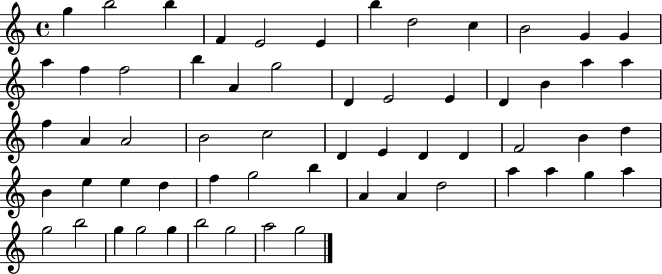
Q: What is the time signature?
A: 4/4